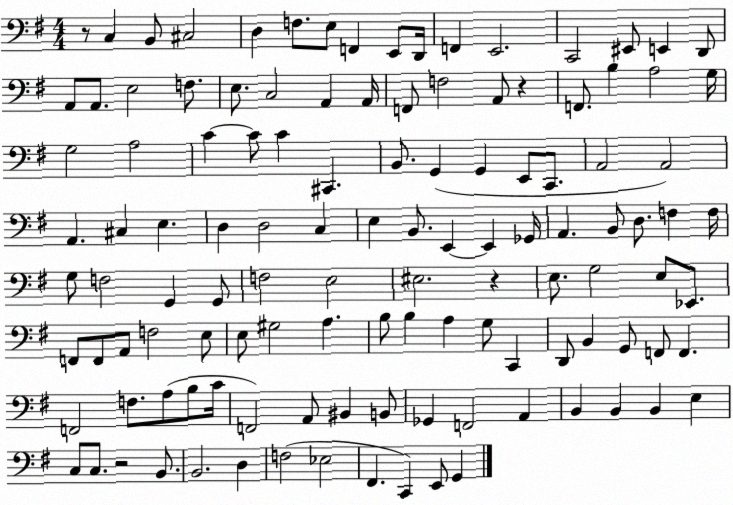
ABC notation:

X:1
T:
M:4/4
L:1/8
K:G clef=bass
z C,2 B,, ^C,4 | D,2 =F,3/2 E, =F,,2 E,, D,,/2 | =F,,2 E,,6 | C,,4 ^E,, =E,,2 D,, |
A,, A,,3/2 E,4 =F,3/2 | E,3/2 C,4 A,,2 A,,/2 | =F,, =F,4 A,, z2 | =F,,3/2 B,2 A,4 G,/2 |
G,4 A,4 | C2- C C2 ^C,,3 | B,,3/2 (G,,2 G,,2 E,, C,,3/2 | A,,4 A,,4) |
A,,3 ^C,2 E,3 | D,2 D,4 C,2 | E,2 B,,3/2 E,,2- E,,2 _G,,/2 | A,,3 B,, D,3/2 =F,2 =F,/2 |
G, =F,4 G,,2 G,, | =F,4 E,4 | ^E,6 z2 | E,3/2 G,4 E, _E,,3/2 |
=F,, =F,, A,, =F,4 E, | E, ^G,4 A,3 | B, B,2 A,2 G, C,,2 | D,, B,,2 G,, =F,, =F,,3 |
=F,,4 =F,3/2 (A, B, C/2 | =F,,4) A,, ^B,,2 =B,, | _G,,2 =F,,4 A,,2 | B,,2 B,,2 B,,2 E,2 |
C, C,3/2 z4 B,,3/2 | B,,6 D,2 | (=F,4 _E,4 | F,,3 C,,2) E,, G,,2 |]